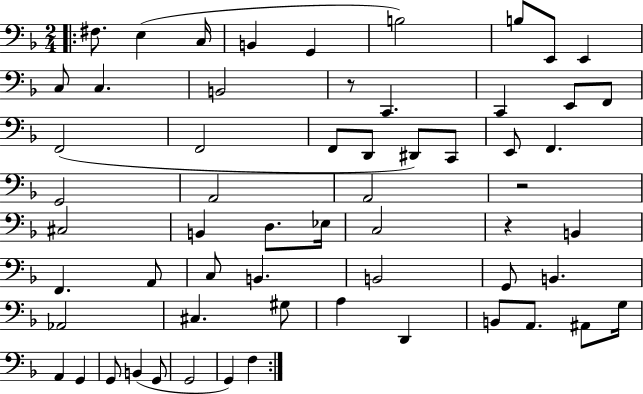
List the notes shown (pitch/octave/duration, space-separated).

F#3/e. E3/q C3/s B2/q G2/q B3/h B3/e E2/e E2/q C3/e C3/q. B2/h R/e C2/q. C2/q E2/e F2/e F2/h F2/h F2/e D2/e D#2/e C2/e E2/e F2/q. G2/h A2/h A2/h R/h C#3/h B2/q D3/e. Eb3/s C3/h R/q B2/q F2/q. A2/e C3/e B2/q. B2/h G2/e B2/q. Ab2/h C#3/q. G#3/e A3/q D2/q B2/e A2/e. A#2/e G3/s A2/q G2/q G2/e B2/q G2/e G2/h G2/q F3/q